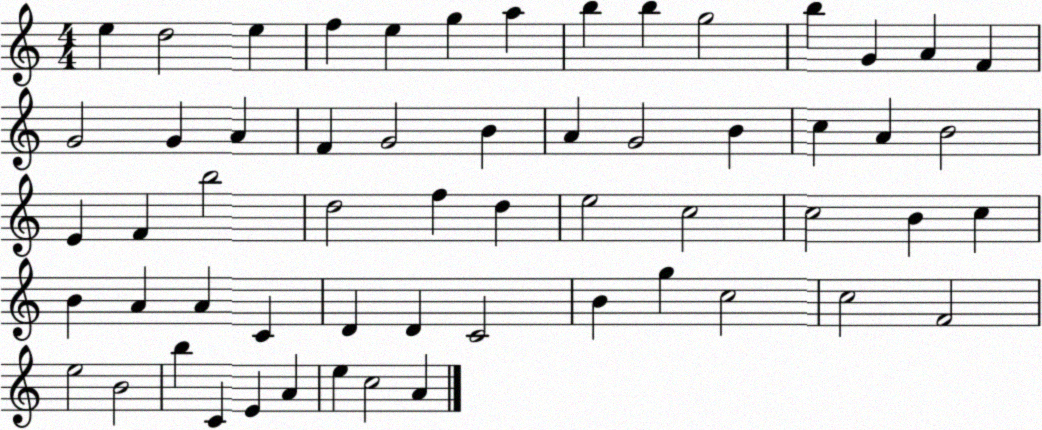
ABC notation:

X:1
T:
M:4/4
L:1/8
K:C
e2 d4 e2 | f2 e2 g2 a2 | b2 b2 g4 | b2 G2 A2 F2 |
G4 G2 A2 | F2 G4 B2 | A2 G4 B2 | c2 A2 B4 |
E2 F2 b4 | d4 f2 d2 | e4 c4 | c4 B2 c2 |
B2 A2 A2 C2 | D2 D2 C4 | B2 g2 c4 | c4 F4 |
e4 B4 | b2 C2 E2 A2 | e2 c4 A2 |]